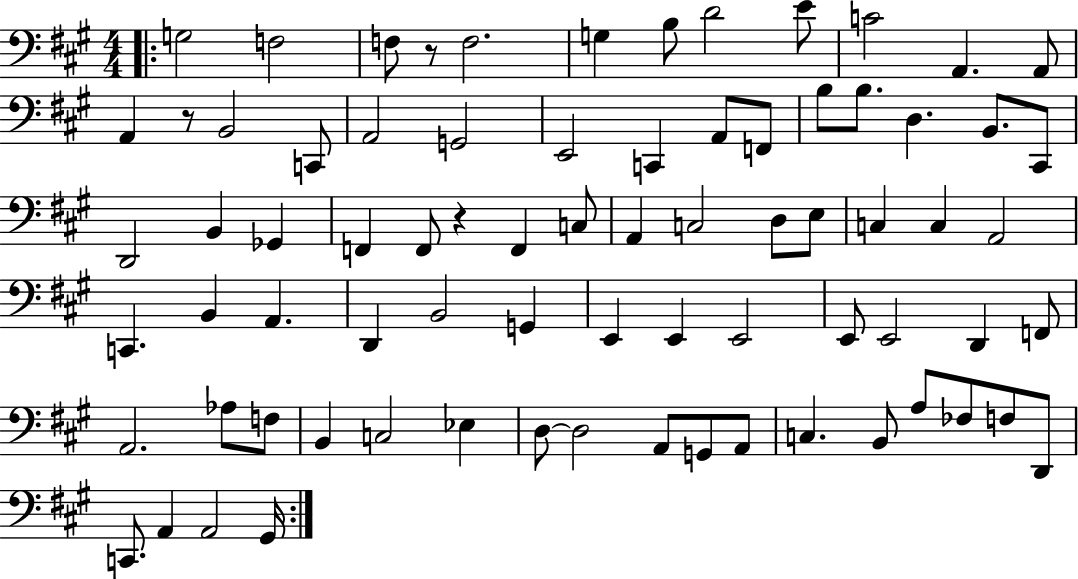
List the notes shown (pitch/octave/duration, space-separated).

G3/h F3/h F3/e R/e F3/h. G3/q B3/e D4/h E4/e C4/h A2/q. A2/e A2/q R/e B2/h C2/e A2/h G2/h E2/h C2/q A2/e F2/e B3/e B3/e. D3/q. B2/e. C#2/e D2/h B2/q Gb2/q F2/q F2/e R/q F2/q C3/e A2/q C3/h D3/e E3/e C3/q C3/q A2/h C2/q. B2/q A2/q. D2/q B2/h G2/q E2/q E2/q E2/h E2/e E2/h D2/q F2/e A2/h. Ab3/e F3/e B2/q C3/h Eb3/q D3/e D3/h A2/e G2/e A2/e C3/q. B2/e A3/e Fb3/e F3/e D2/e C2/e. A2/q A2/h G#2/s